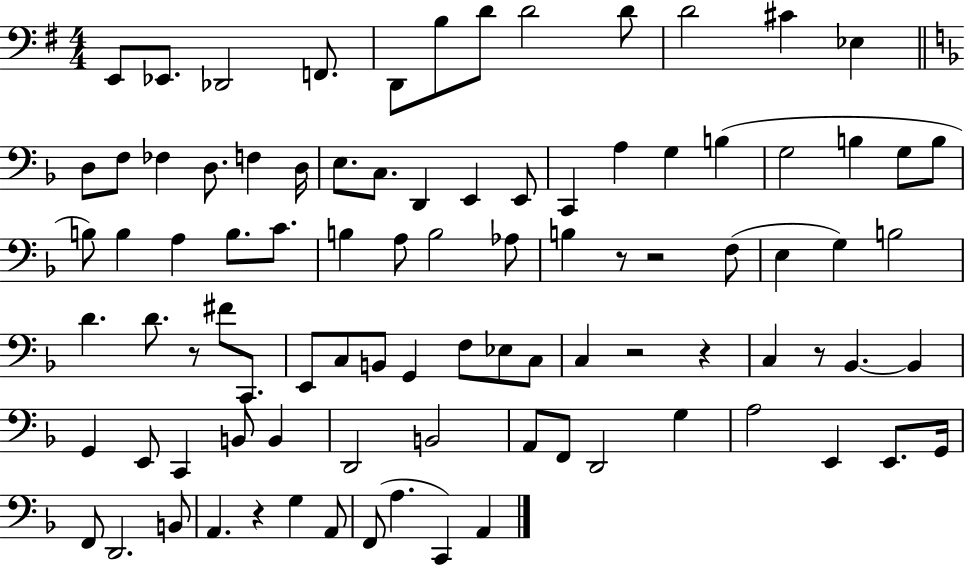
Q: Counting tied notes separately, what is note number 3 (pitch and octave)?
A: Db2